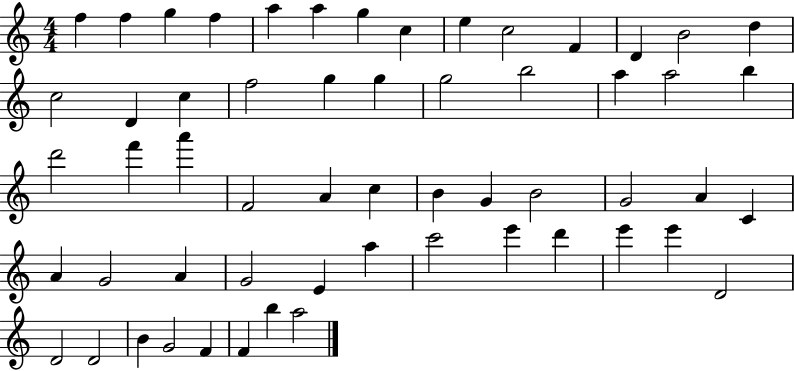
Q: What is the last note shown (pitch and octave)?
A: A5